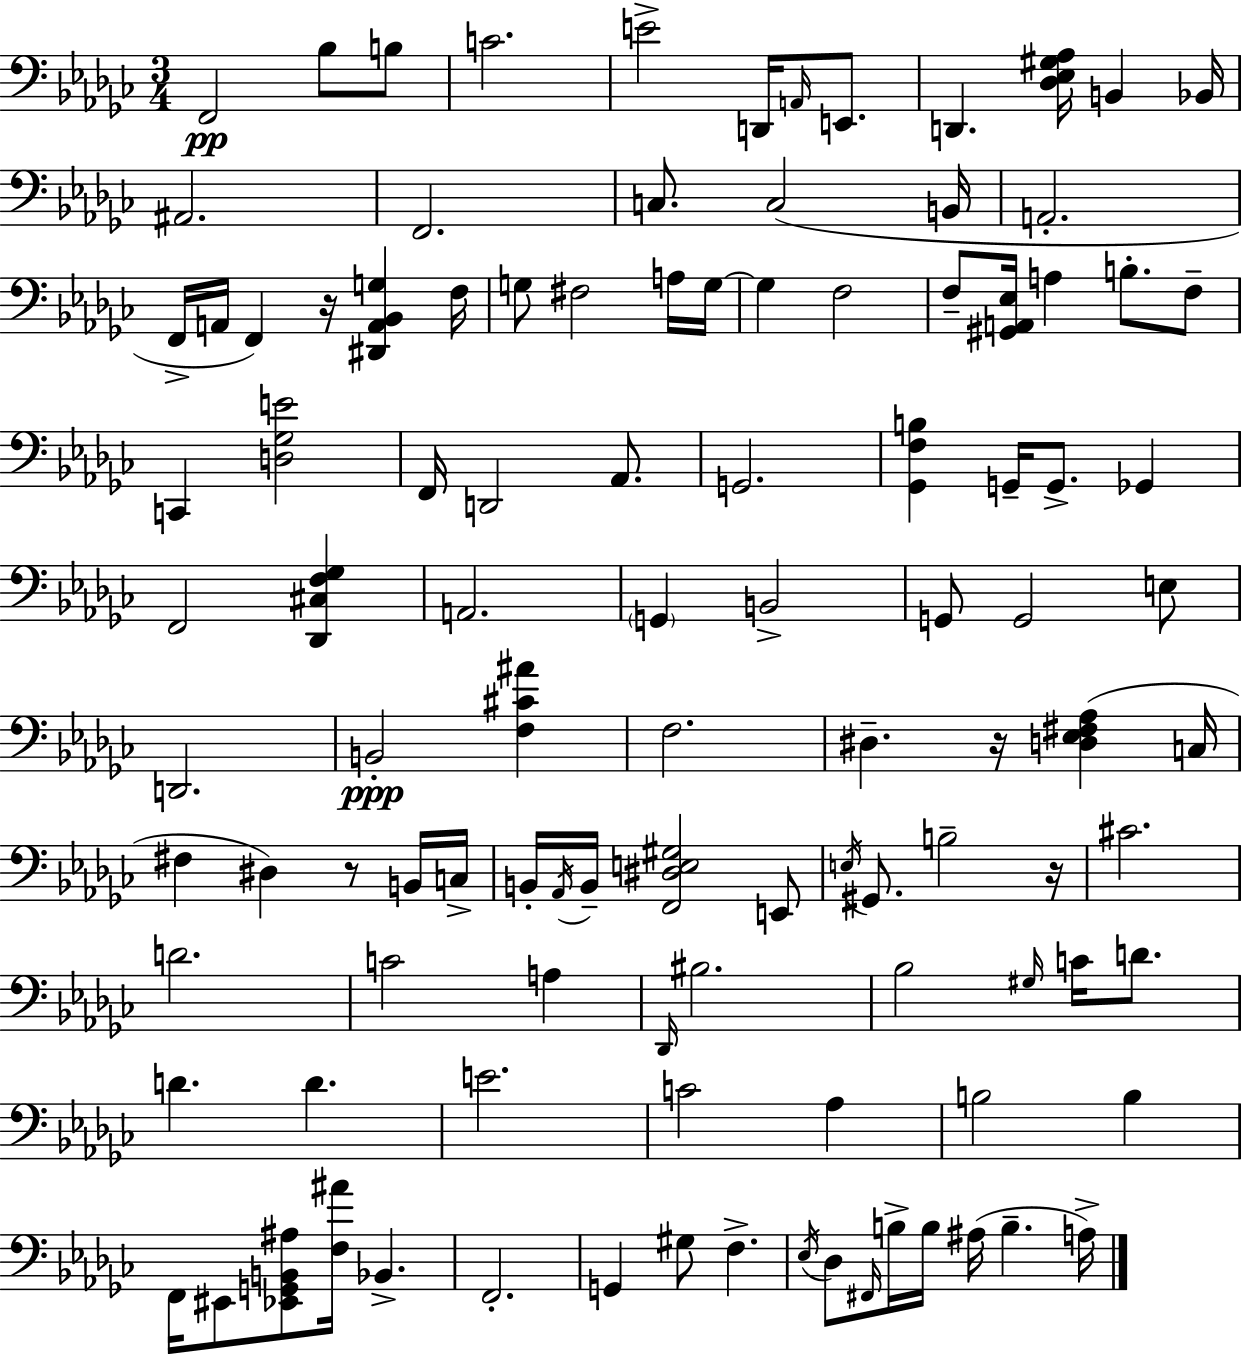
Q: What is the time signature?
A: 3/4